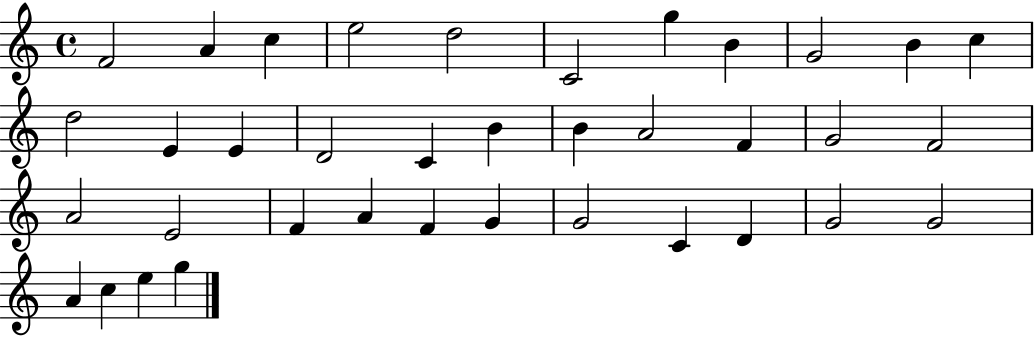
F4/h A4/q C5/q E5/h D5/h C4/h G5/q B4/q G4/h B4/q C5/q D5/h E4/q E4/q D4/h C4/q B4/q B4/q A4/h F4/q G4/h F4/h A4/h E4/h F4/q A4/q F4/q G4/q G4/h C4/q D4/q G4/h G4/h A4/q C5/q E5/q G5/q